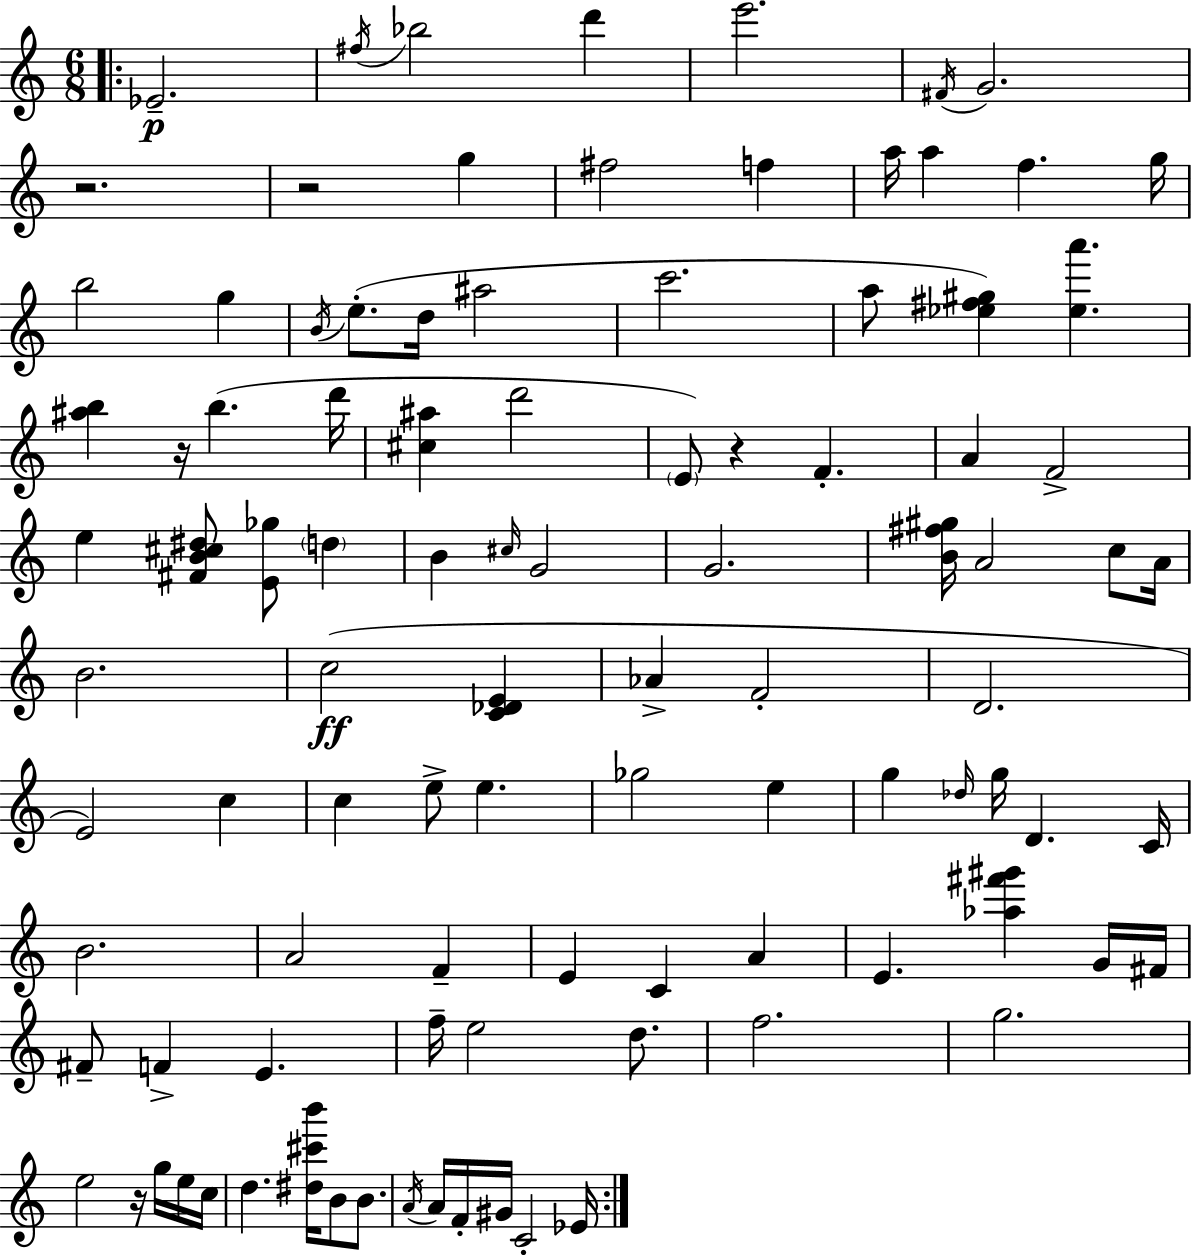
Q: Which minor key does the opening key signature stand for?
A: A minor